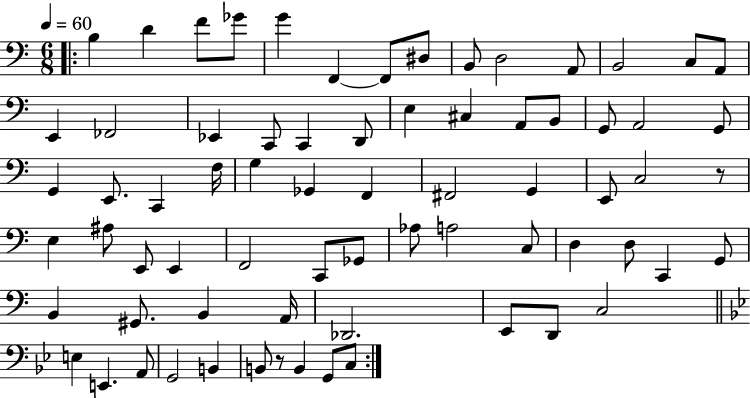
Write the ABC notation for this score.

X:1
T:
M:6/8
L:1/8
Q:1/4=60
K:C clef=bass
|: B,2 D2 F _G | G2 F,,2- F,, ^D, | B,, D,4 A,, | B,,4 C, A,, |
E,,2 _F,,4 | _E,,2 C,, C,,2 D,, | E,2 ^C,2 A,, B,, | G,, A,,4 G,, |
G,,2 E,,3/2 C,,2 F,/2 | G,2 _G,,2 F,,2 | ^F,,4 G,,2 | E,, C,4 z |
E,2 ^A, E,, E,,2 | F,,4 C,, _G,, | _A, =A,4 C, | D,2 D, C,,2 G,, |
B,,2 ^G,,3/2 B,,2 A,,/2 | _D,,6 | E,, D,, C,4 ||
K:Gm clef=bass
=E,2 =E,,3 A,, | G,,4 =B,,2 | =B,, z =B,,2 G,, C, :|